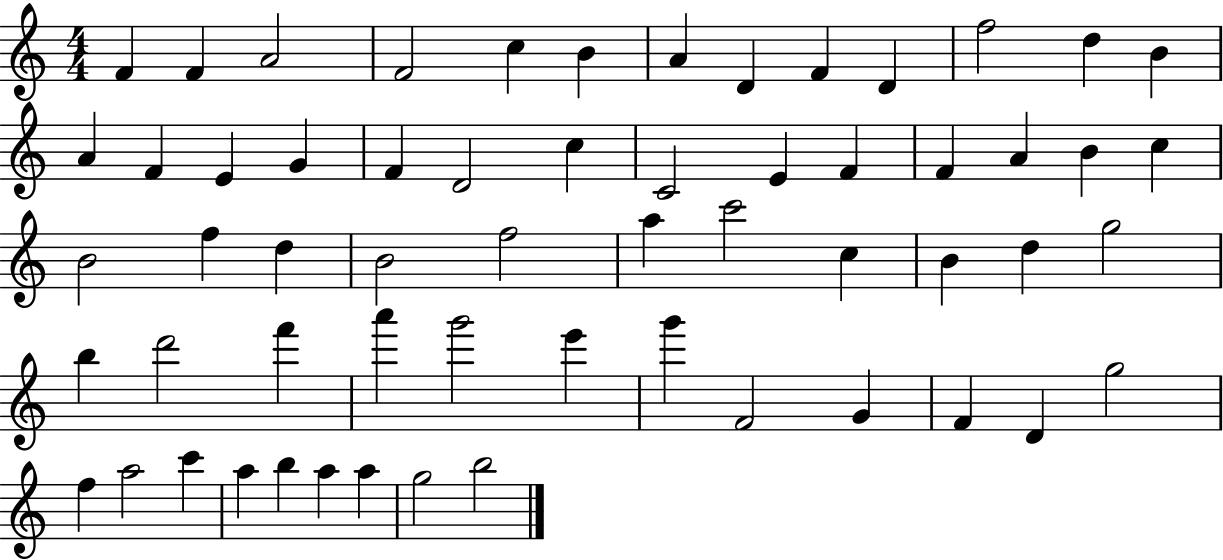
X:1
T:
M:4/4
L:1/8
K:C
F2 F2 A4 | F4 c2 B2 | A2 D2 F2 D2 | f4 d2 B2 |
A2 F2 E2 G2 | F2 D4 c2 | C4 E2 F2 | F2 A2 B2 c2 |
B4 f2 d2 | B4 f4 | a2 c'4 c2 | B2 d2 g4 |
b2 d'4 f'2 | a'2 g'4 e'2 | g'2 F4 G2 | F2 D2 g4 |
f2 a4 c'2 | a2 b2 a2 a2 | g4 b4 |]